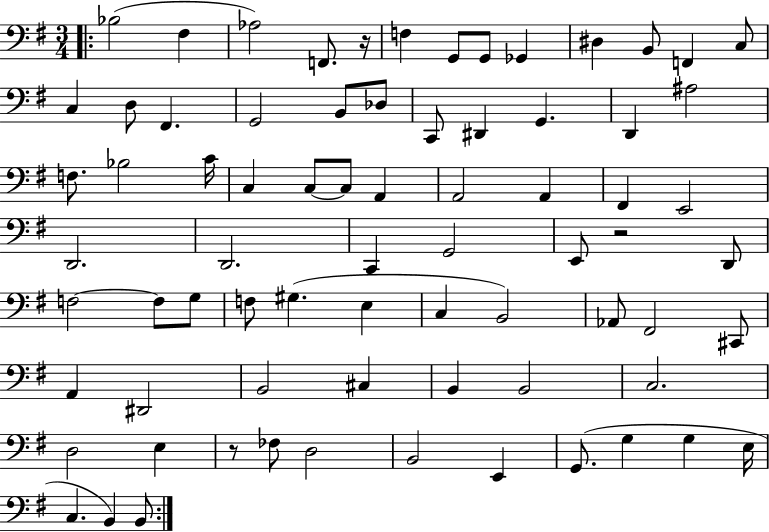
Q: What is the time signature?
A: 3/4